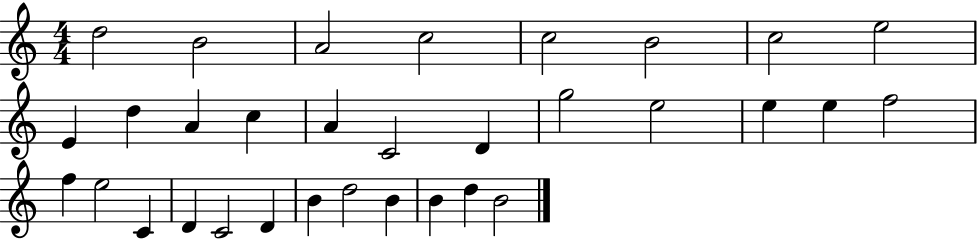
D5/h B4/h A4/h C5/h C5/h B4/h C5/h E5/h E4/q D5/q A4/q C5/q A4/q C4/h D4/q G5/h E5/h E5/q E5/q F5/h F5/q E5/h C4/q D4/q C4/h D4/q B4/q D5/h B4/q B4/q D5/q B4/h